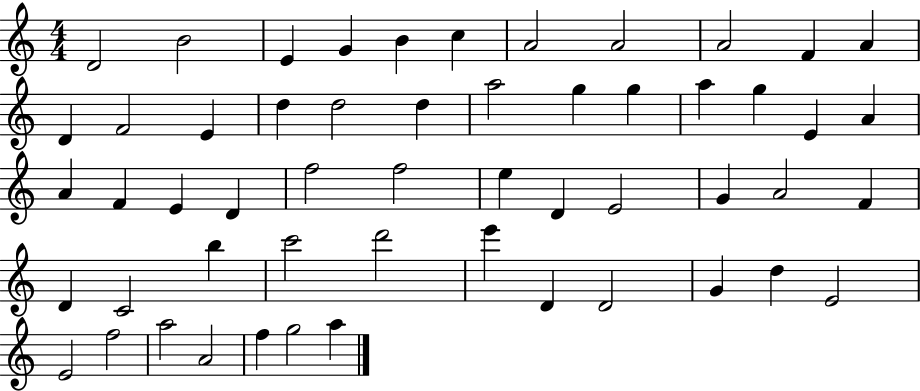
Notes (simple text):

D4/h B4/h E4/q G4/q B4/q C5/q A4/h A4/h A4/h F4/q A4/q D4/q F4/h E4/q D5/q D5/h D5/q A5/h G5/q G5/q A5/q G5/q E4/q A4/q A4/q F4/q E4/q D4/q F5/h F5/h E5/q D4/q E4/h G4/q A4/h F4/q D4/q C4/h B5/q C6/h D6/h E6/q D4/q D4/h G4/q D5/q E4/h E4/h F5/h A5/h A4/h F5/q G5/h A5/q